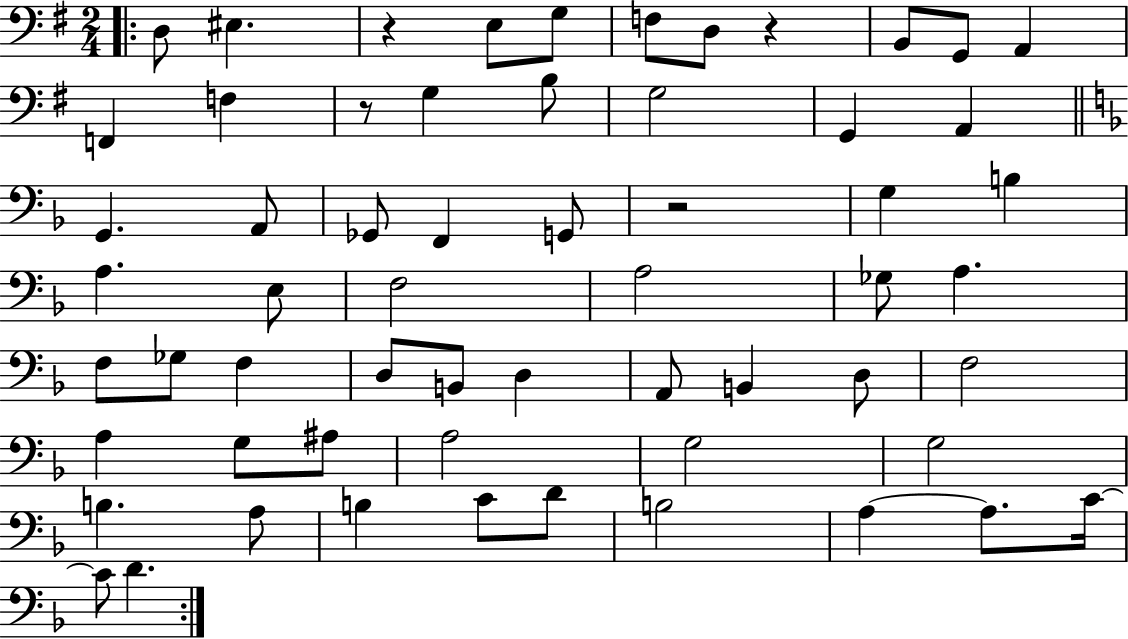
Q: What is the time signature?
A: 2/4